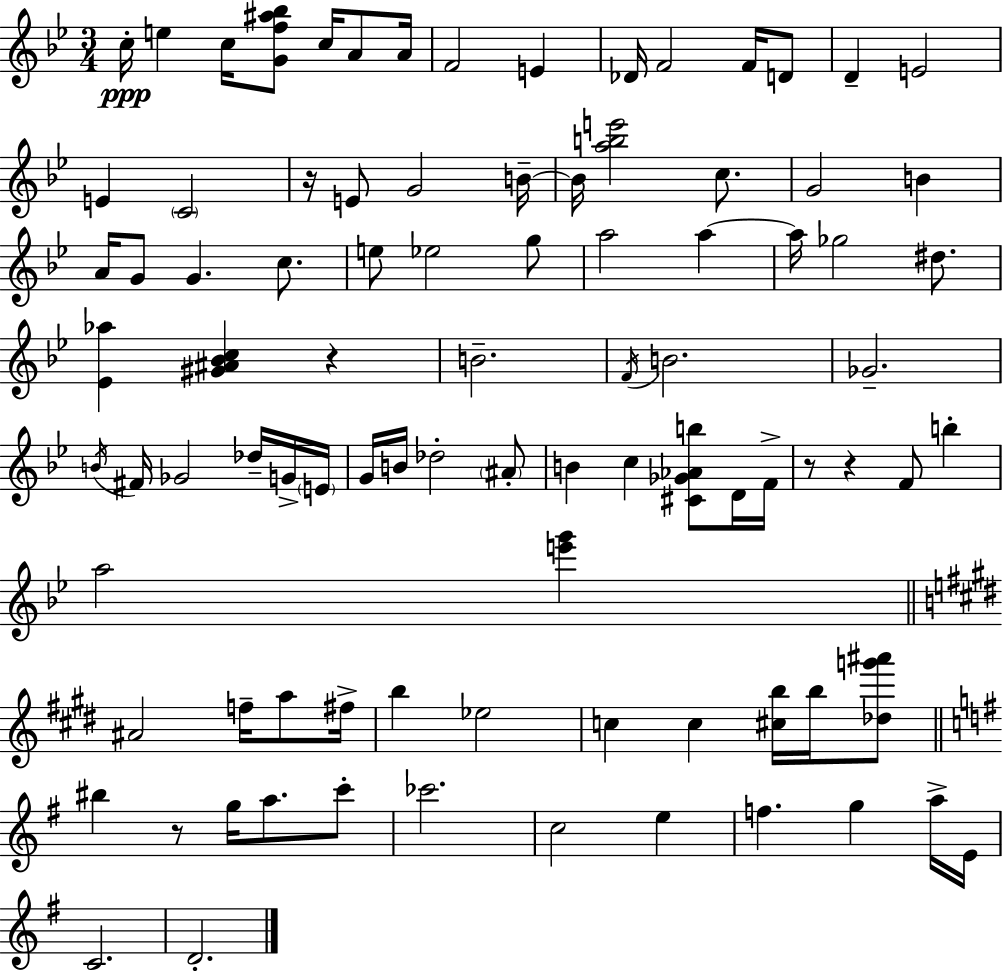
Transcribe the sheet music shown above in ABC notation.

X:1
T:
M:3/4
L:1/8
K:Gm
!ppp!.c/2 =e2 c/2 [Gf^ab] c/2 =A =A/2 | F4 =E2 | _D/2 F4 F/2 =D | !tenuto!D2 =E4 |
=E2 C4 | z/2 =E G4 !tenuto!=B/2- | =B/2 [a=b=e']4 c3/2 | G4 =B2 |
A/2 G G3 c3/2 | =e _e4 g | a4 a2- | a/2 _g4 ^d3/2 |
[E_a]2 [^G^ABc]2 z2 | !tenuto!=B6 | {/F/2} =B6 | !tenuto!_G6 |
{/=B/2} ^F/2 _G4 !tenuto!_d/2 !accent!=G/2 =E/2 | G/2 =B/2 ._d4 .^A | =B2 c2 [^C_G_A=b] D/2 !accent!F/2 | z z2 F .=b2 |
a4 [=e'g']2 ||
K:E
^A4 !tenuto!=f/2 =a !accent!^f/2 | b2 _e4 | =c2 =c2 [^cb]/2 b/2 [_d=g'^a'] ||
K:Em
^b2 z g/2 a3/2 .c' | _c'6 | c4 e2 | =f3 g2 !accent!a/2 E/2 |
C6 | .D6 |]